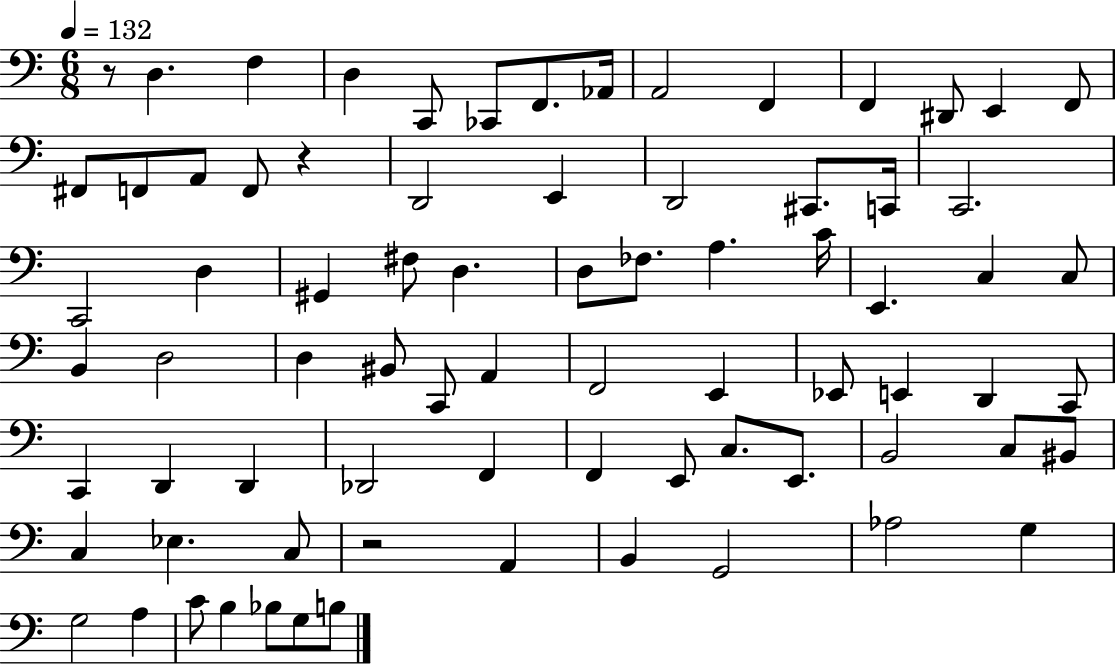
X:1
T:
M:6/8
L:1/8
Q:1/4=132
K:C clef=bass
z D,3 F,2 | D,2 C,, _C,, F,,3/2 _A,,/2 | A,,4 F,,2 | F,,2 ^D,, E,,2 F,, |
^F,, =F,, A,, =F,, z2 | D,,4 E,,2 | D,,4 ^C,,3/2 =C,,/2 | C,,6 |
C,,4 D,2 | ^G,,2 ^F, D,3 | D, _F,3/2 A,3 C/2 | E,,3 C,2 C, |
B,,2 D,4 | D,2 ^B,, C,, A,,2 | F,,4 E,,2 | _E,, =E,,2 D,,2 C,, |
C,,2 D,,2 D,,2 | _D,,4 F,,2 | F,,2 E,, C,3/2 E,,3/2 | B,,4 C, ^B,, |
C,2 _E,3 C, | z4 A,,2 | B,,2 G,,4 | _A,4 G,2 |
G,4 A,2 | C B,2 _B, G, =B, |]